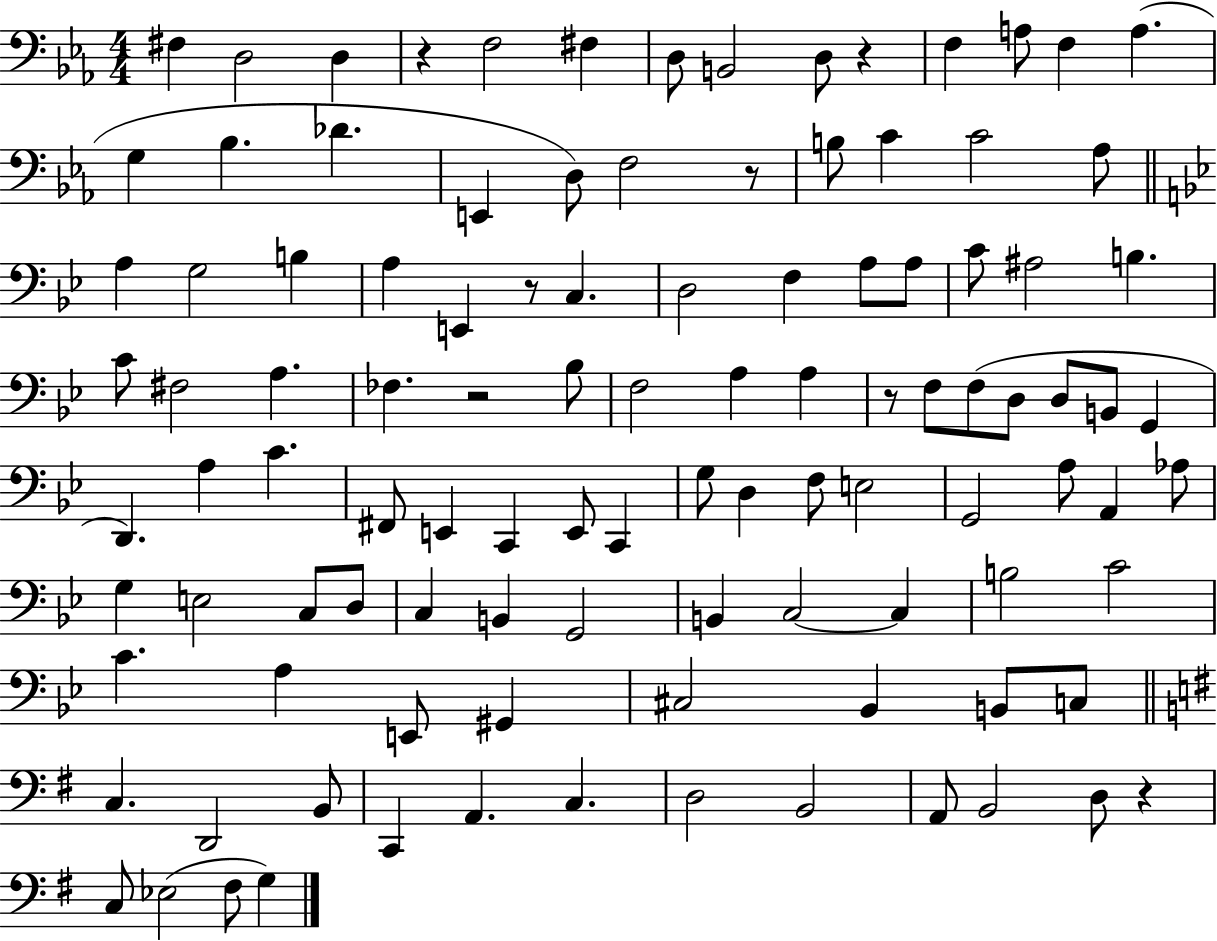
X:1
T:
M:4/4
L:1/8
K:Eb clef=bass
^F,2 D,4 D,2 | z2 F,4 ^F,2 | D, =B,,4 D, z2 | F,2 =A, F,2 (=A,3 |
G,2 B,3 _D3 | =E,,2 D,) F,4 z | =B, C2 C4 A, ||
K:Bb clef=bass
A,2 G,4 =B,2 | A,2 =E,,2 z C,3 | D,4 F,2 A, A, | C ^A,4 =B,3 |
C ^F,4 A,3 | _F,3 z4 B, | F,4 A,2 A,2 | z F, (F, D, D, =B,, G,,2 |
D,,3) A,2 C3 | ^F,, =E,,2 C,,2 =E,, C,,2 | G, D,2 F, =E,4 | G,,4 A, A,,2 _A, |
G,2 =E,4 C, D, | C,2 =B,,2 G,,4 | =B,,2 C,4- C,2 | =B,4 C4 |
C3 A,2 =E,, ^G,,2 | ^C,4 B,,2 =B,, =C, ||
K:Em clef=bass
C,3 D,,4 B,, | C,,2 A,,3 C,3 | D,4 B,,4 | A,, B,,4 D, z2 |
C, (_E,4 F, G,2) |]